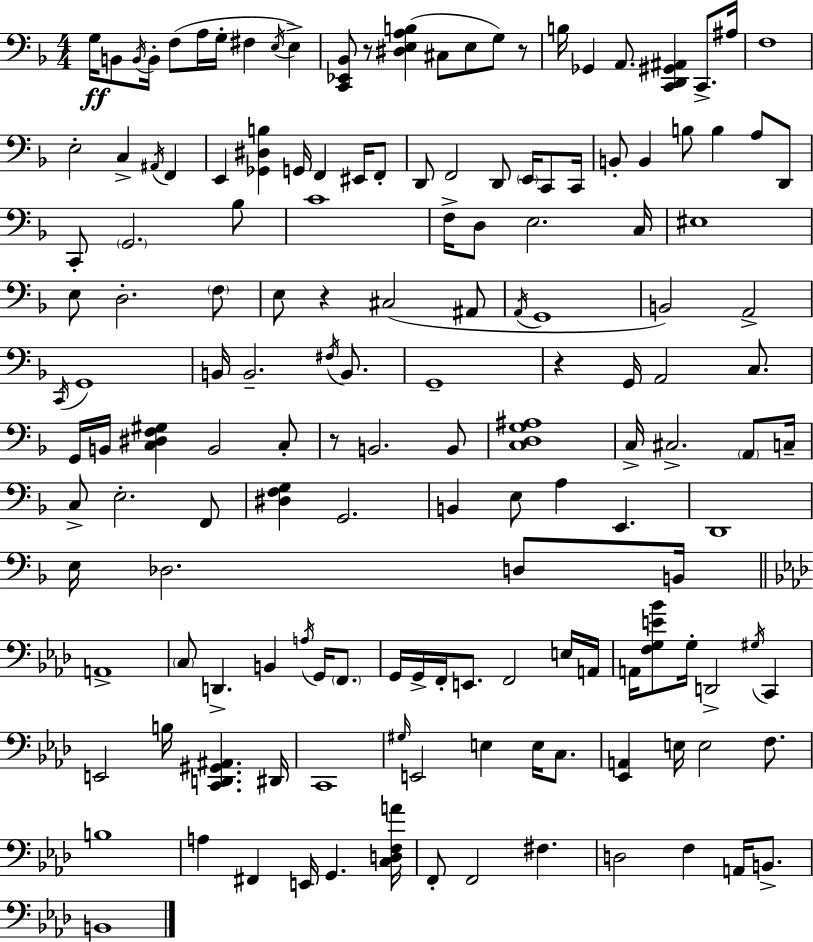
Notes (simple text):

G3/s B2/e {B2/s} B2/s F3/e A3/s G3/s F#3/q {E3/s} E3/q [C2,Eb2,Bb2]/e R/e [D#3,E3,A3,B3]/q C#3/e E3/e G3/e R/e B3/s Gb2/q A2/e. [C2,D2,G#2,A#2]/q C2/e. A#3/s F3/w E3/h C3/q {A#2/s} F2/q E2/q [Gb2,D#3,B3]/q G2/s F2/q E#2/s F2/e D2/e F2/h D2/e E2/s C2/e C2/s B2/e B2/q B3/e B3/q A3/e D2/e C2/e G2/h. Bb3/e C4/w F3/s D3/e E3/h. C3/s E#3/w E3/e D3/h. F3/e E3/e R/q C#3/h A#2/e {A2/s} G2/w B2/h A2/h {C2/s} G2/w B2/s B2/h. {F#3/s} B2/e. G2/w R/q G2/s A2/h C3/e. G2/s B2/s [C3,D#3,F3,G#3]/q B2/h C3/e R/e B2/h. B2/e [C3,D3,G3,A#3]/w C3/s C#3/h. A2/e C3/s C3/e E3/h. F2/e [D#3,F3,G3]/q G2/h. B2/q E3/e A3/q E2/q. D2/w E3/s Db3/h. D3/e B2/s A2/w C3/e D2/q. B2/q {A3/s} G2/s F2/e. G2/s G2/s F2/s E2/e. F2/h E3/s A2/s A2/s [F3,G3,E4,Bb4]/e G3/s D2/h {G#3/s} C2/q E2/h B3/s [C2,D2,G#2,A#2]/q. D#2/s C2/w {G#3/s} E2/h E3/q E3/s C3/e. [Eb2,A2]/q E3/s E3/h F3/e. B3/w A3/q F#2/q E2/s G2/q. [C3,D3,F3,A4]/s F2/e F2/h F#3/q. D3/h F3/q A2/s B2/e. B2/w